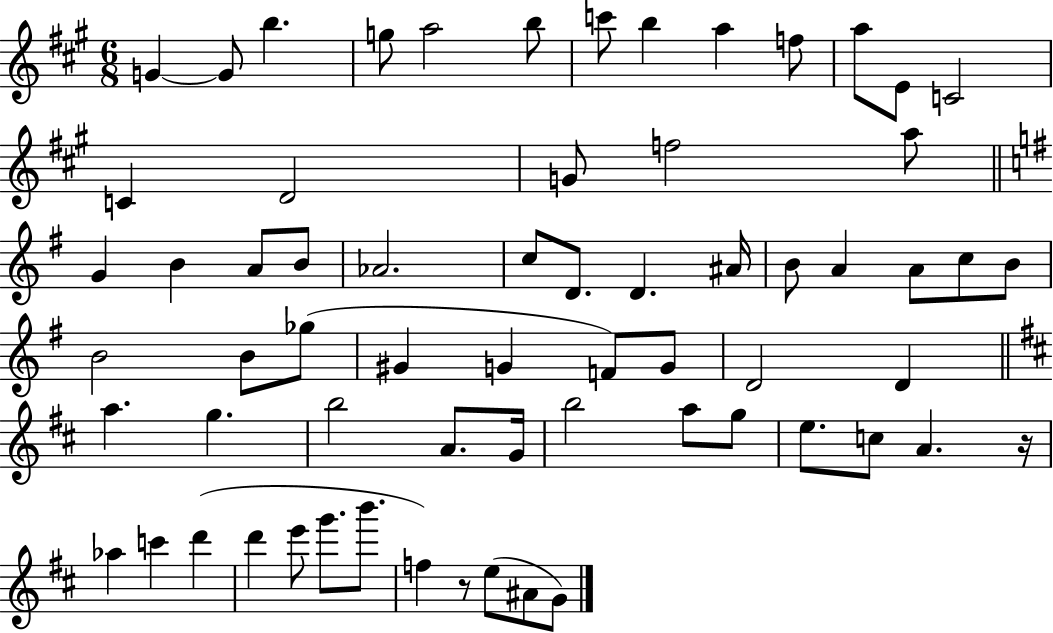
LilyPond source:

{
  \clef treble
  \numericTimeSignature
  \time 6/8
  \key a \major
  g'4~ g'8 b''4. | g''8 a''2 b''8 | c'''8 b''4 a''4 f''8 | a''8 e'8 c'2 | \break c'4 d'2 | g'8 f''2 a''8 | \bar "||" \break \key g \major g'4 b'4 a'8 b'8 | aes'2. | c''8 d'8. d'4. ais'16 | b'8 a'4 a'8 c''8 b'8 | \break b'2 b'8 ges''8( | gis'4 g'4 f'8) g'8 | d'2 d'4 | \bar "||" \break \key d \major a''4. g''4. | b''2 a'8. g'16 | b''2 a''8 g''8 | e''8. c''8 a'4. r16 | \break aes''4 c'''4 d'''4( | d'''4 e'''8 g'''8. b'''8. | f''4) r8 e''8( ais'8 g'8) | \bar "|."
}